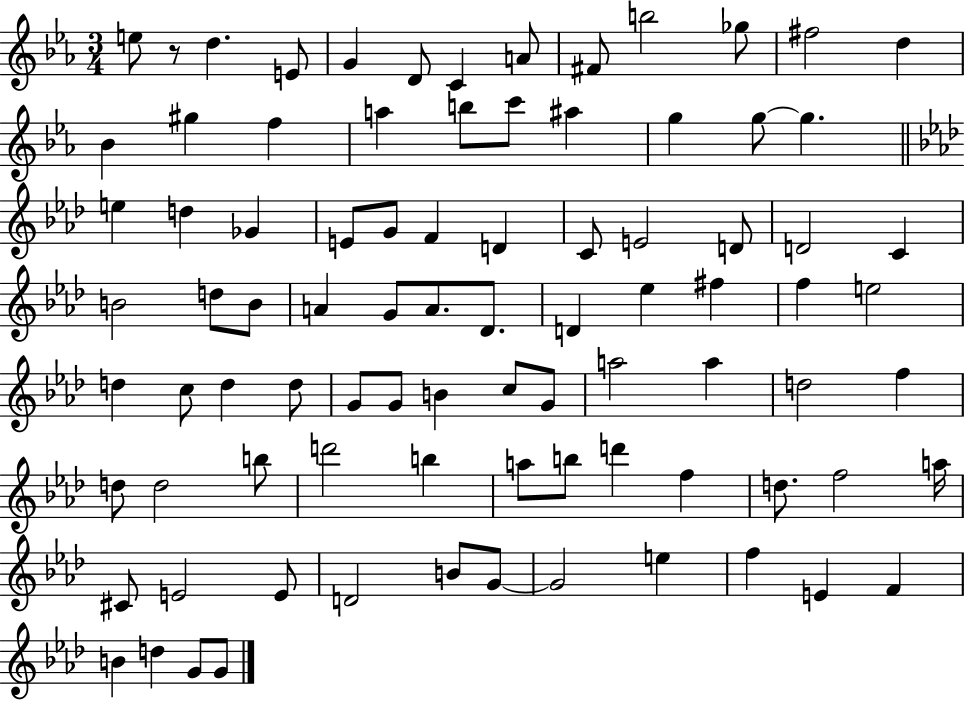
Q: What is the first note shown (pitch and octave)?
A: E5